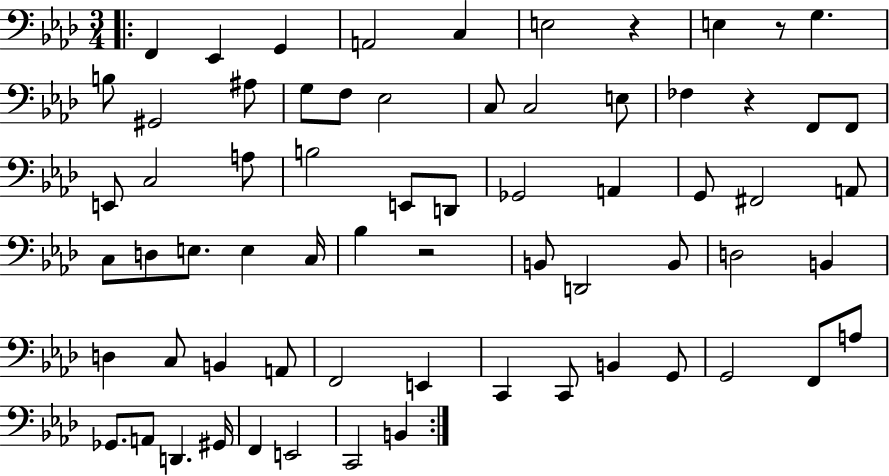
X:1
T:
M:3/4
L:1/8
K:Ab clef=bass
|: F,,2 E,,2 G,,2 | =A,,4 C,2 | =E,4 z2 | =E,2 z G,3 |
=B, ^G,,4 ^A, | G, F, E,4 | C, C,4 =E, | _F,2 z2 =F,, =F,, |
=E,, C,4 =A, | =B,4 =E,, =D,, | _G,,4 =A,,2 | G,, ^F,,4 =A,, |
C, =D, =E,3/2 =E,2 C,/2 | B,2 z4 | =B,, =D,,4 =B,, | =D,4 =B,,2 |
=D,2 C, =B,,2 =A,, | F,,4 =E,,2 | C,,2 C,, =B,,2 G,, | G,,4 F,, =A, |
_G,,3/2 =A,, =D,,3 ^G,,/2 | F,,2 =E,,4 | C,,4 =B,,2 :|